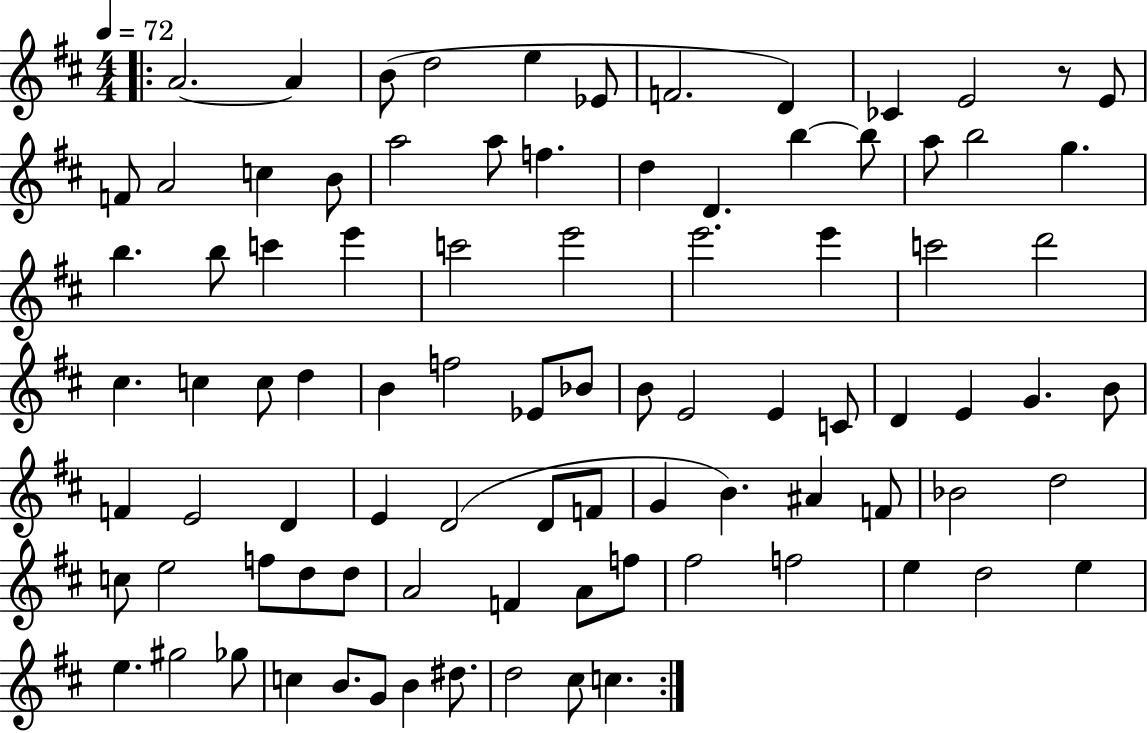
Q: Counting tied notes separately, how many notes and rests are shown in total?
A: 90